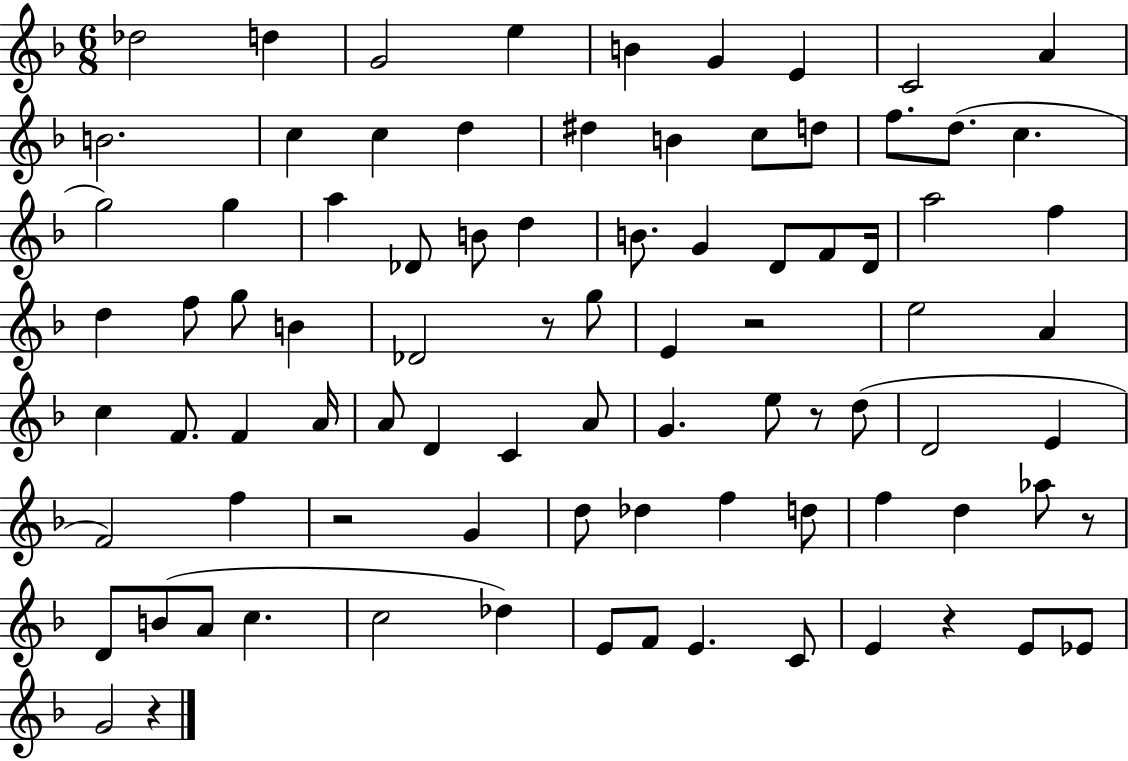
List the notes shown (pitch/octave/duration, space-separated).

Db5/h D5/q G4/h E5/q B4/q G4/q E4/q C4/h A4/q B4/h. C5/q C5/q D5/q D#5/q B4/q C5/e D5/e F5/e. D5/e. C5/q. G5/h G5/q A5/q Db4/e B4/e D5/q B4/e. G4/q D4/e F4/e D4/s A5/h F5/q D5/q F5/e G5/e B4/q Db4/h R/e G5/e E4/q R/h E5/h A4/q C5/q F4/e. F4/q A4/s A4/e D4/q C4/q A4/e G4/q. E5/e R/e D5/e D4/h E4/q F4/h F5/q R/h G4/q D5/e Db5/q F5/q D5/e F5/q D5/q Ab5/e R/e D4/e B4/e A4/e C5/q. C5/h Db5/q E4/e F4/e E4/q. C4/e E4/q R/q E4/e Eb4/e G4/h R/q